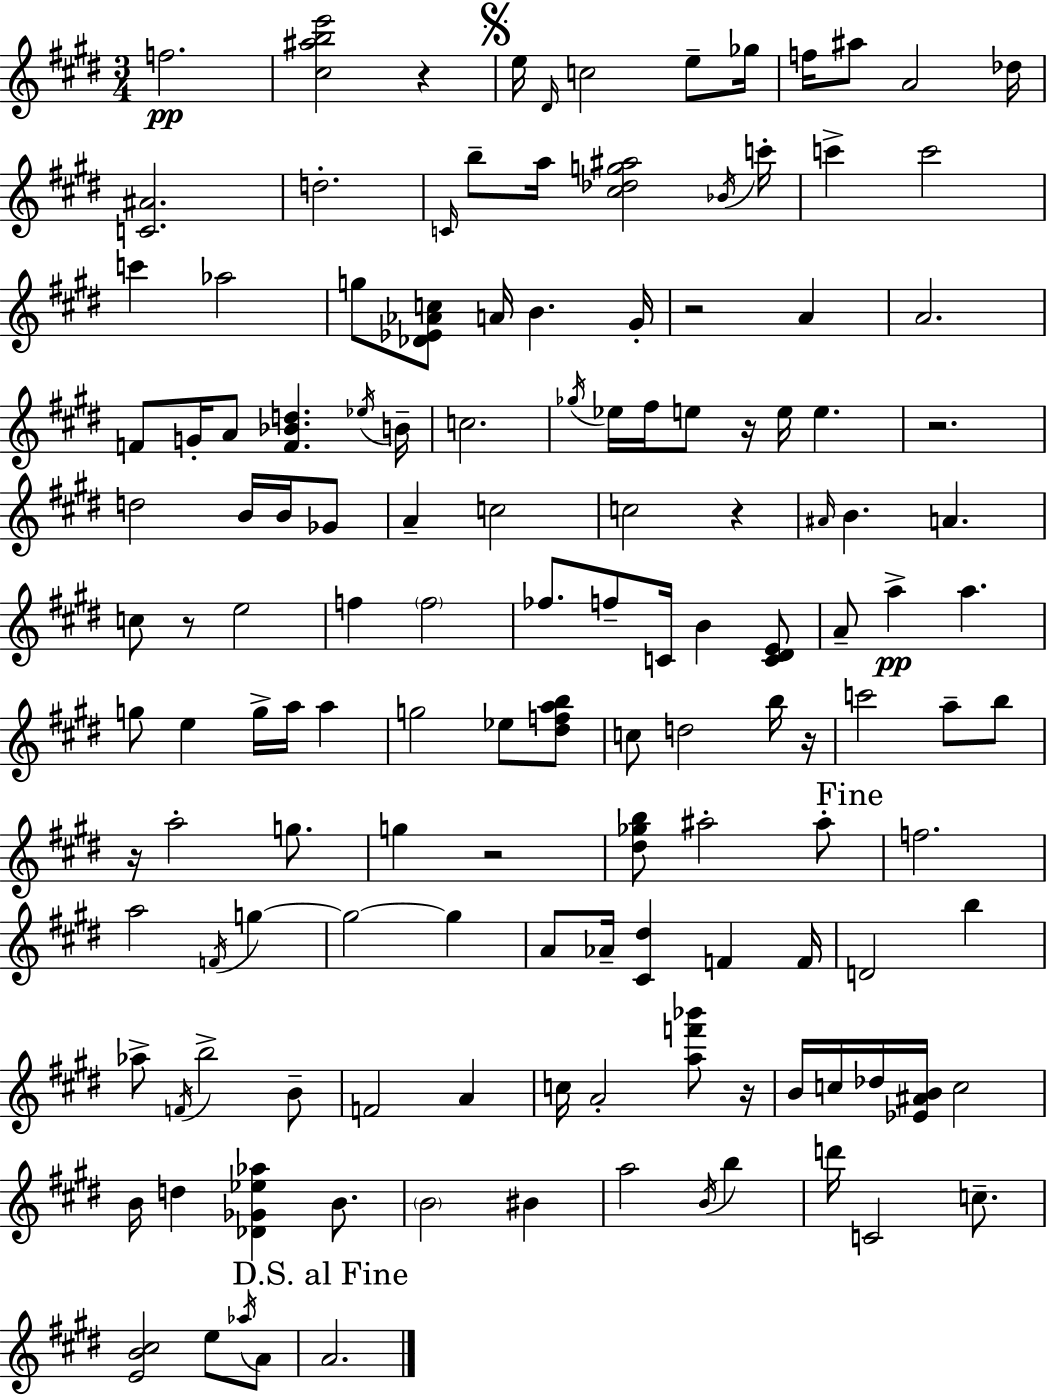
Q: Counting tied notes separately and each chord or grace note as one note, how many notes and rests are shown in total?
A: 139